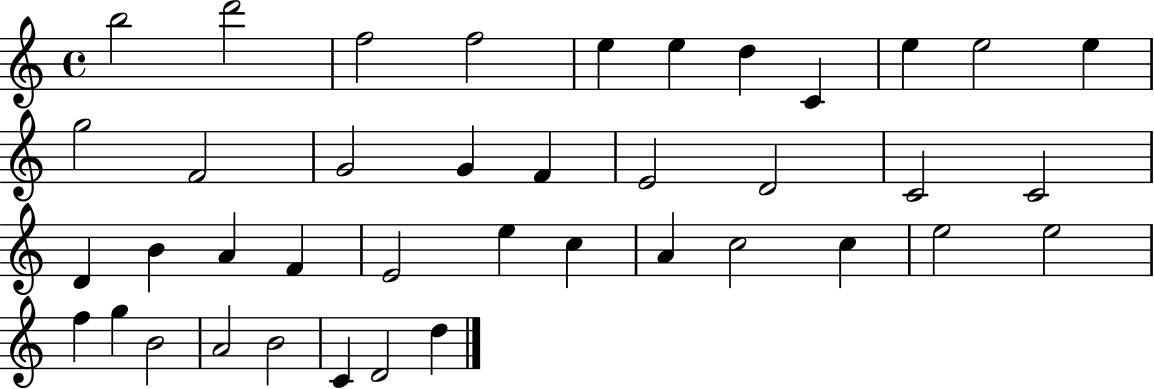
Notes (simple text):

B5/h D6/h F5/h F5/h E5/q E5/q D5/q C4/q E5/q E5/h E5/q G5/h F4/h G4/h G4/q F4/q E4/h D4/h C4/h C4/h D4/q B4/q A4/q F4/q E4/h E5/q C5/q A4/q C5/h C5/q E5/h E5/h F5/q G5/q B4/h A4/h B4/h C4/q D4/h D5/q